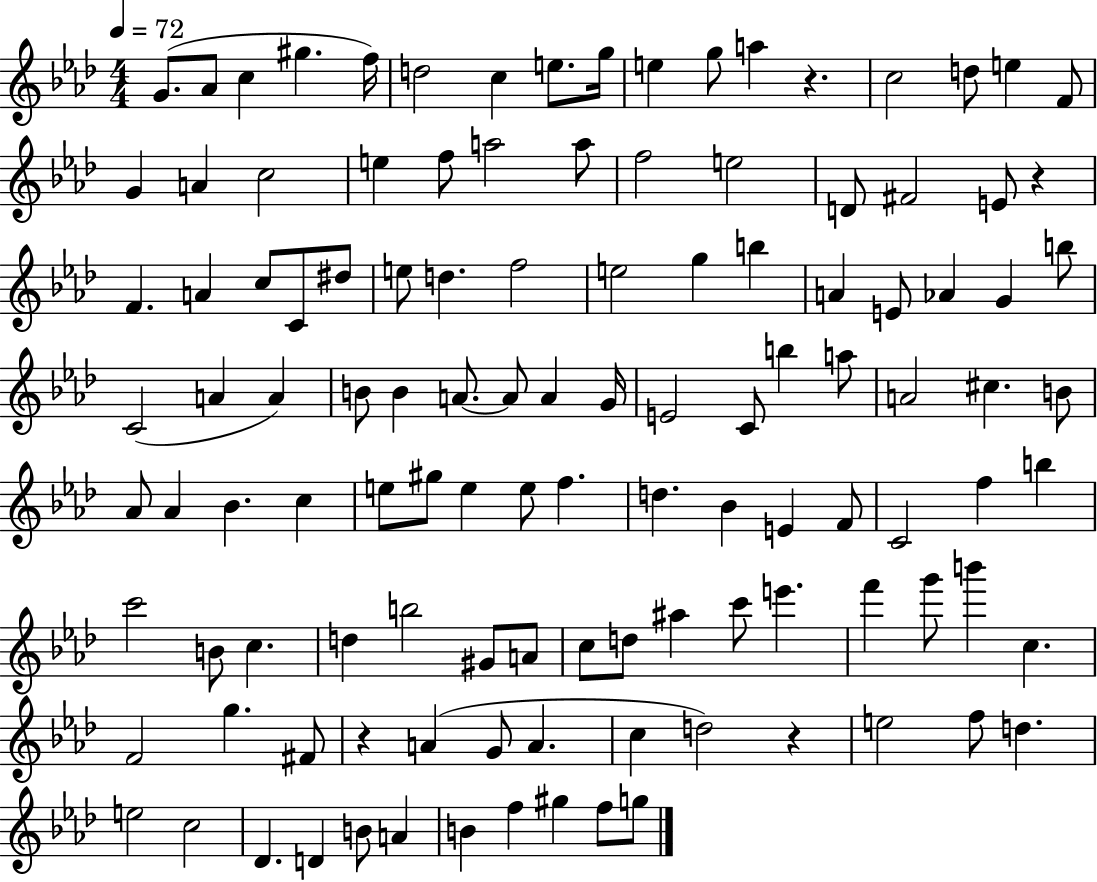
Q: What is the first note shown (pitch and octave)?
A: G4